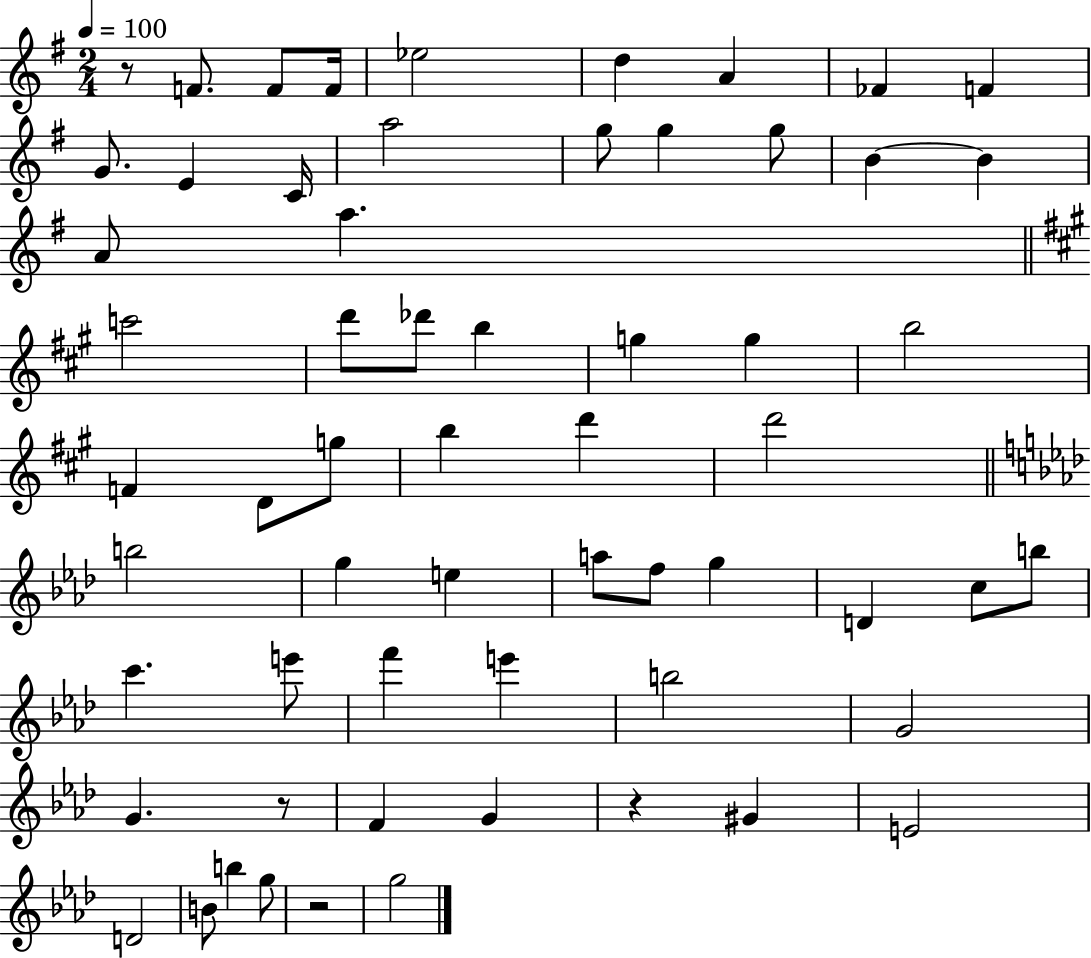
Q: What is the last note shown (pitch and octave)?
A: G5